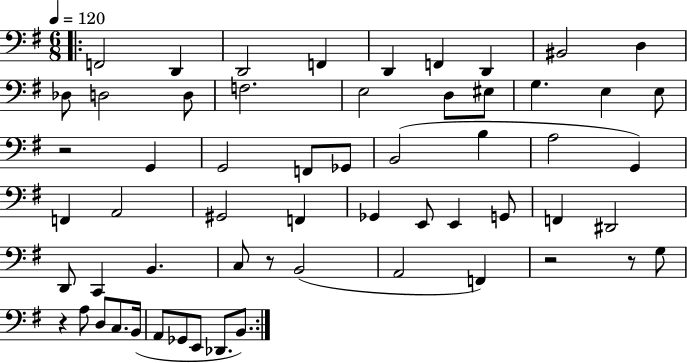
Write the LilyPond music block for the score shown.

{
  \clef bass
  \numericTimeSignature
  \time 6/8
  \key g \major
  \tempo 4 = 120
  \repeat volta 2 { \bar ".|:" f,2 d,4 | d,2 f,4 | d,4 f,4 d,4 | bis,2 d4 | \break des8 d2 d8 | f2. | e2 d8 eis8 | g4. e4 e8 | \break r2 g,4 | g,2 f,8 ges,8 | b,2( b4 | a2 g,4) | \break f,4 a,2 | gis,2 f,4 | ges,4 e,8 e,4 g,8 | f,4 dis,2 | \break d,8 c,4 b,4. | c8 r8 b,2( | a,2 f,4) | r2 r8 g8 | \break r4 a8 d8 c8. b,16( | a,8 ges,8 e,8 des,8. b,8.) | }
}